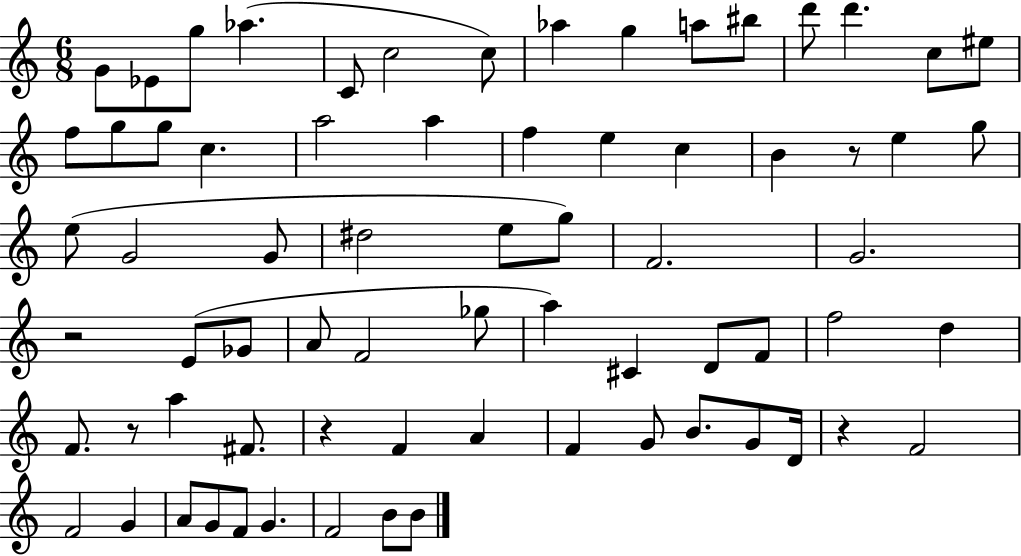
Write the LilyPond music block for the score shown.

{
  \clef treble
  \numericTimeSignature
  \time 6/8
  \key c \major
  g'8 ees'8 g''8 aes''4.( | c'8 c''2 c''8) | aes''4 g''4 a''8 bis''8 | d'''8 d'''4. c''8 eis''8 | \break f''8 g''8 g''8 c''4. | a''2 a''4 | f''4 e''4 c''4 | b'4 r8 e''4 g''8 | \break e''8( g'2 g'8 | dis''2 e''8 g''8) | f'2. | g'2. | \break r2 e'8( ges'8 | a'8 f'2 ges''8 | a''4) cis'4 d'8 f'8 | f''2 d''4 | \break f'8. r8 a''4 fis'8. | r4 f'4 a'4 | f'4 g'8 b'8. g'8 d'16 | r4 f'2 | \break f'2 g'4 | a'8 g'8 f'8 g'4. | f'2 b'8 b'8 | \bar "|."
}